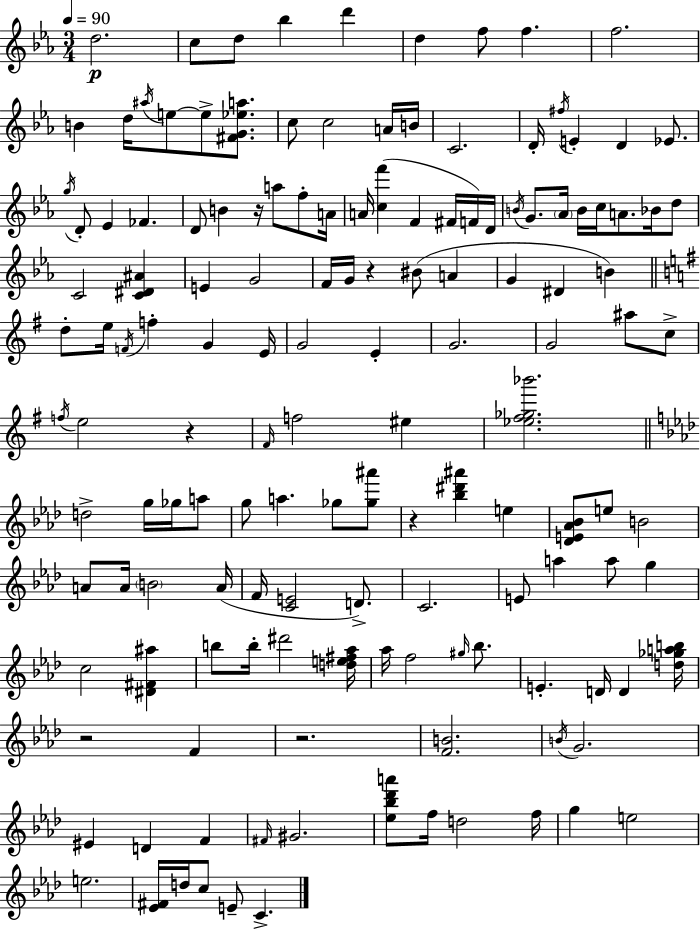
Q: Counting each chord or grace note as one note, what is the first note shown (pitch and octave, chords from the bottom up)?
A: D5